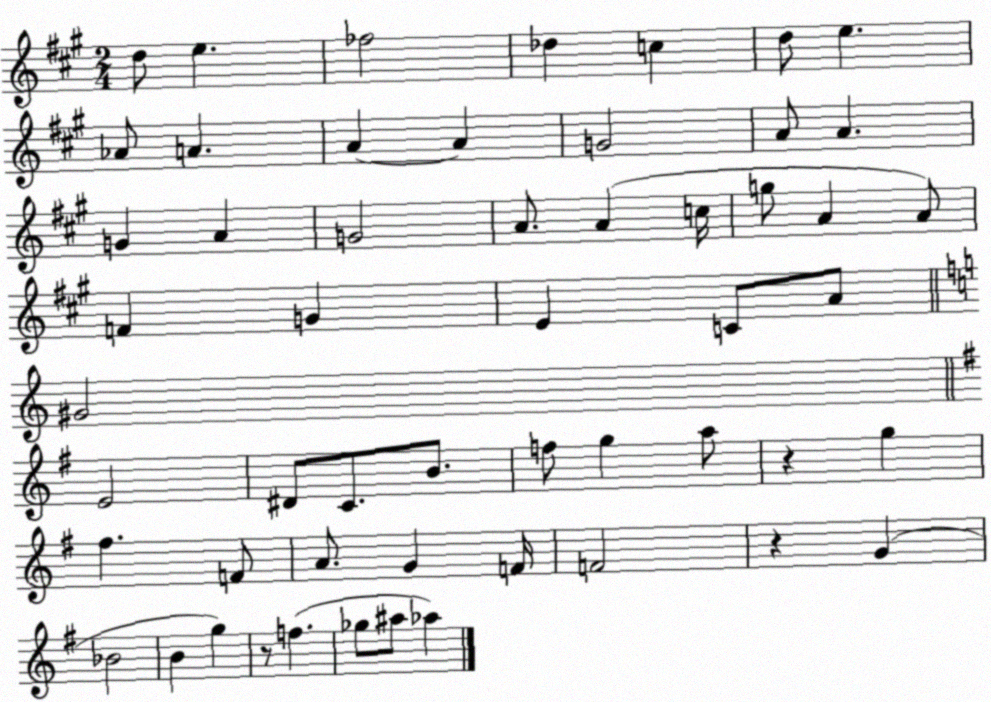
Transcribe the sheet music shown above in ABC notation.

X:1
T:
M:2/4
L:1/8
K:A
d e3 | _f4 | _d2 =c2 | d e3 |
_A =A3 | A2- A2 | =G4 | A A3 |
=G2 A2 | =G4 | A3/2 (A2 =c/2 | =g A2 A) |
=F2 =G2 | E2 =C A ||
K:C
^G4 ||
K:G
E4 | ^D C3/2 B3/2 | =f g2 a | z2 g2 |
f3 =F | A3/2 G2 =F/2 | =F4 | z2 (G2 |
_B4 | B2 g2) | z (=f3 | _g ^a _a2) |]